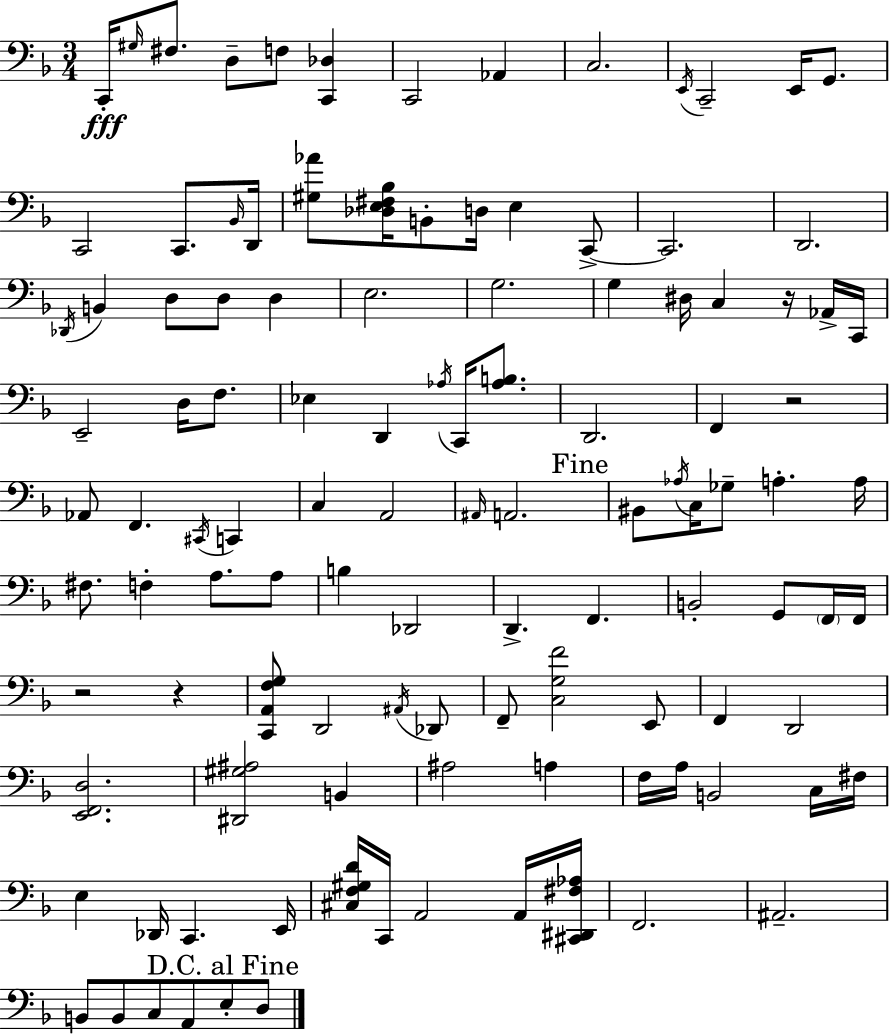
C2/s {G#3/s} F#3/e. D3/e F3/e [C2,Db3]/q C2/h Ab2/q C3/h. {E2/s} C2/h E2/s G2/e. C2/h C2/e. {Bb2/s} D2/s [G#3,Ab4]/e [Db3,E3,F#3,Bb3]/s B2/e D3/s E3/q C2/e C2/h. D2/h. {Db2/s} B2/q D3/e D3/e D3/q E3/h. G3/h. G3/q D#3/s C3/q R/s Ab2/s C2/s E2/h D3/s F3/e. Eb3/q D2/q {Ab3/s} C2/s [Ab3,B3]/e. D2/h. F2/q R/h Ab2/e F2/q. {C#2/s} C2/q C3/q A2/h {A#2/s} A2/h. B#2/e {Ab3/s} C3/s Gb3/e A3/q. A3/s F#3/e. F3/q A3/e. A3/e B3/q Db2/h D2/q. F2/q. B2/h G2/e F2/s F2/s R/h R/q [C2,A2,F3,G3]/e D2/h {A#2/s} Db2/e F2/e [C3,G3,F4]/h E2/e F2/q D2/h [E2,F2,D3]/h. [D#2,G#3,A#3]/h B2/q A#3/h A3/q F3/s A3/s B2/h C3/s F#3/s E3/q Db2/s C2/q. E2/s [C#3,F3,G#3,D4]/s C2/s A2/h A2/s [C#2,D#2,F#3,Ab3]/s F2/h. A#2/h. B2/e B2/e C3/e A2/e E3/e D3/e